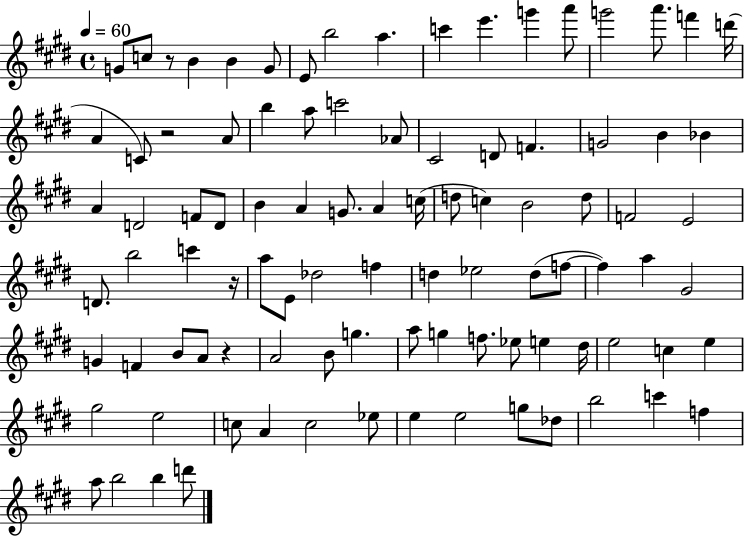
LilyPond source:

{
  \clef treble
  \time 4/4
  \defaultTimeSignature
  \key e \major
  \tempo 4 = 60
  g'8 c''8 r8 b'4 b'4 g'8 | e'8 b''2 a''4. | c'''4 e'''4. g'''4 a'''8 | g'''2 a'''8. f'''4 d'''16( | \break a'4 c'8) r2 a'8 | b''4 a''8 c'''2 aes'8 | cis'2 d'8 f'4. | g'2 b'4 bes'4 | \break a'4 d'2 f'8 d'8 | b'4 a'4 g'8. a'4 c''16( | d''8 c''4) b'2 d''8 | f'2 e'2 | \break d'8. b''2 c'''4 r16 | a''8 e'8 des''2 f''4 | d''4 ees''2 d''8( f''8~ | f''4) a''4 gis'2 | \break g'4 f'4 b'8 a'8 r4 | a'2 b'8 g''4. | a''8 g''4 f''8. ees''8 e''4 dis''16 | e''2 c''4 e''4 | \break gis''2 e''2 | c''8 a'4 c''2 ees''8 | e''4 e''2 g''8 des''8 | b''2 c'''4 f''4 | \break a''8 b''2 b''4 d'''8 | \bar "|."
}